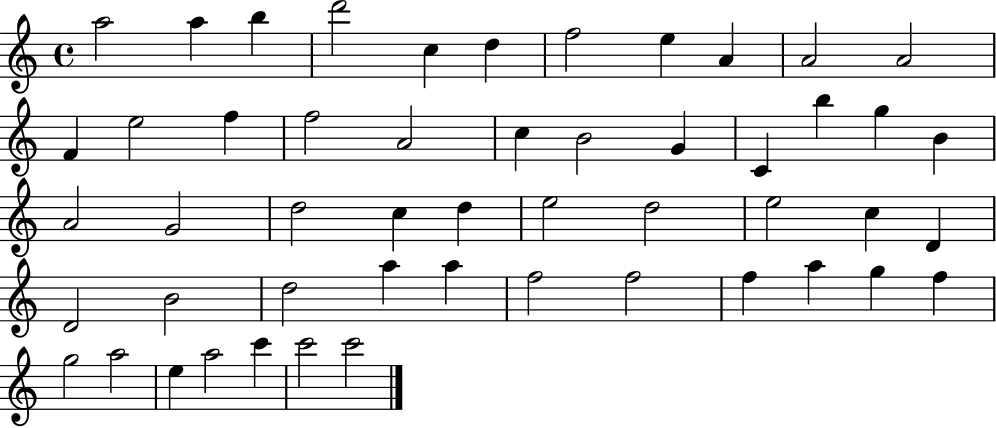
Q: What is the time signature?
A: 4/4